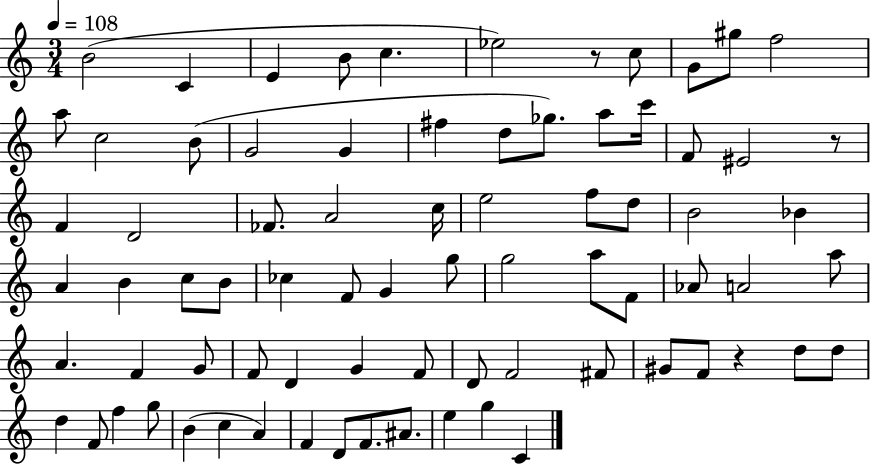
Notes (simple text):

B4/h C4/q E4/q B4/e C5/q. Eb5/h R/e C5/e G4/e G#5/e F5/h A5/e C5/h B4/e G4/h G4/q F#5/q D5/e Gb5/e. A5/e C6/s F4/e E#4/h R/e F4/q D4/h Fb4/e. A4/h C5/s E5/h F5/e D5/e B4/h Bb4/q A4/q B4/q C5/e B4/e Cb5/q F4/e G4/q G5/e G5/h A5/e F4/e Ab4/e A4/h A5/e A4/q. F4/q G4/e F4/e D4/q G4/q F4/e D4/e F4/h F#4/e G#4/e F4/e R/q D5/e D5/e D5/q F4/e F5/q G5/e B4/q C5/q A4/q F4/q D4/e F4/e. A#4/e. E5/q G5/q C4/q